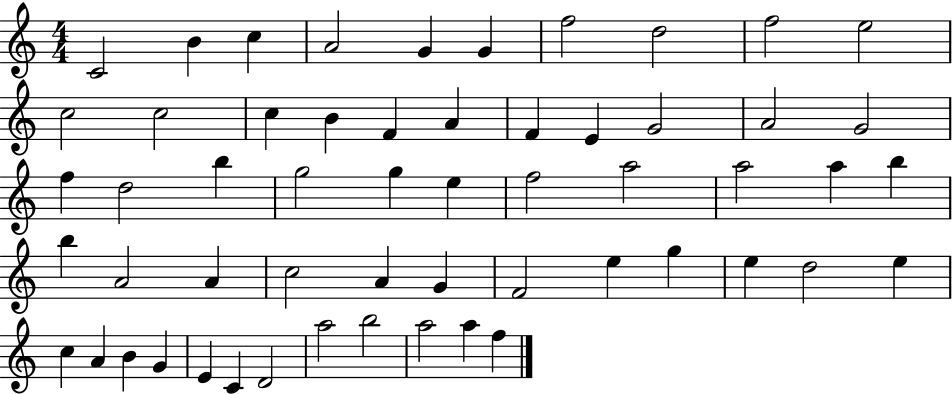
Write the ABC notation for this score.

X:1
T:
M:4/4
L:1/8
K:C
C4 B2 c2 | A4 G2 G2 | f4 d4 | f4 e4 |
c4 c4 | c2 B2 F2 A2 | F2 E2 G4 | A4 G4 |
f2 d4 b2 | g4 g2 e2 | f4 a4 | a4 a2 b2 |
b2 A4 A2 | c4 A2 G2 | F4 e2 g2 | e2 d4 e2 |
c2 A2 B2 G2 | E2 C2 D4 | a4 b4 | a4 a2 f2 |]